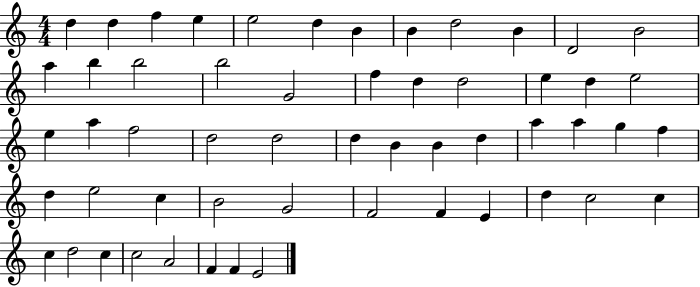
D5/q D5/q F5/q E5/q E5/h D5/q B4/q B4/q D5/h B4/q D4/h B4/h A5/q B5/q B5/h B5/h G4/h F5/q D5/q D5/h E5/q D5/q E5/h E5/q A5/q F5/h D5/h D5/h D5/q B4/q B4/q D5/q A5/q A5/q G5/q F5/q D5/q E5/h C5/q B4/h G4/h F4/h F4/q E4/q D5/q C5/h C5/q C5/q D5/h C5/q C5/h A4/h F4/q F4/q E4/h